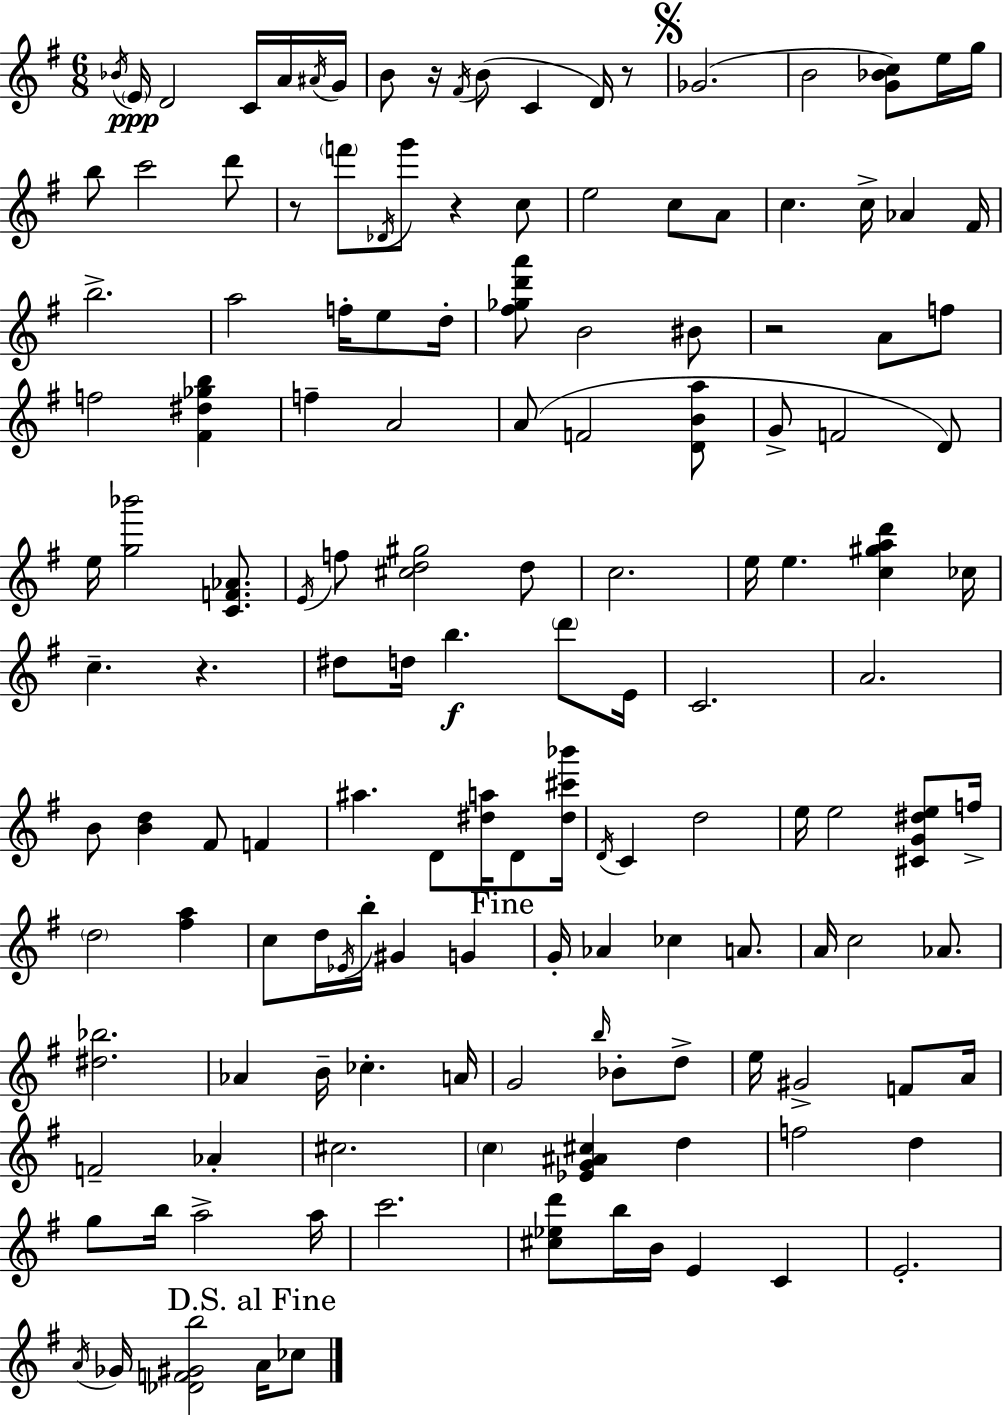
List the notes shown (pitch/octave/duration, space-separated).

{Bb4/s} E4/s D4/h C4/s A4/s {A#4/s} G4/s B4/e R/s {F#4/s} B4/e C4/q D4/s R/e Gb4/h. B4/h [G4,Bb4,C5]/e E5/s G5/s B5/e C6/h D6/e R/e F6/e {Db4/s} G6/e R/q C5/e E5/h C5/e A4/e C5/q. C5/s Ab4/q F#4/s B5/h. A5/h F5/s E5/e D5/s [F#5,Gb5,D6,A6]/e B4/h B#4/e R/h A4/e F5/e F5/h [F#4,D#5,Gb5,B5]/q F5/q A4/h A4/e F4/h [D4,B4,A5]/e G4/e F4/h D4/e E5/s [G5,Bb6]/h [C4,F4,Ab4]/e. {E4/s} F5/e [C#5,D5,G#5]/h D5/e C5/h. E5/s E5/q. [C5,G#5,A5,D6]/q Cb5/s C5/q. R/q. D#5/e D5/s B5/q. D6/e E4/s C4/h. A4/h. B4/e [B4,D5]/q F#4/e F4/q A#5/q. D4/e [D#5,A5]/s D4/e [D#5,C#6,Bb6]/s {D4/s} C4/q D5/h E5/s E5/h [C#4,G4,D#5,E5]/e F5/s D5/h [F#5,A5]/q C5/e D5/s {Eb4/s} B5/s G#4/q G4/q G4/s Ab4/q Cb5/q A4/e. A4/s C5/h Ab4/e. [D#5,Bb5]/h. Ab4/q B4/s Cb5/q. A4/s G4/h {B5/s} Bb4/e D5/e E5/s G#4/h F4/e A4/s F4/h Ab4/q C#5/h. C5/q [Eb4,G4,A#4,C#5]/q D5/q F5/h D5/q G5/e B5/s A5/h A5/s C6/h. [C#5,Eb5,D6]/e B5/s B4/s E4/q C4/q E4/h. {A4/s} Gb4/s [Db4,F4,G#4,B5]/h A4/s Cb5/e